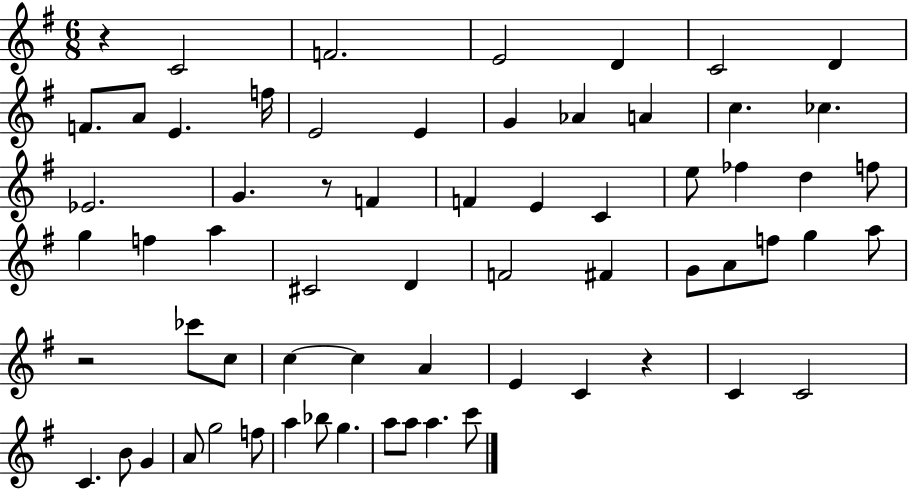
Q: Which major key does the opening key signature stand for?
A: G major